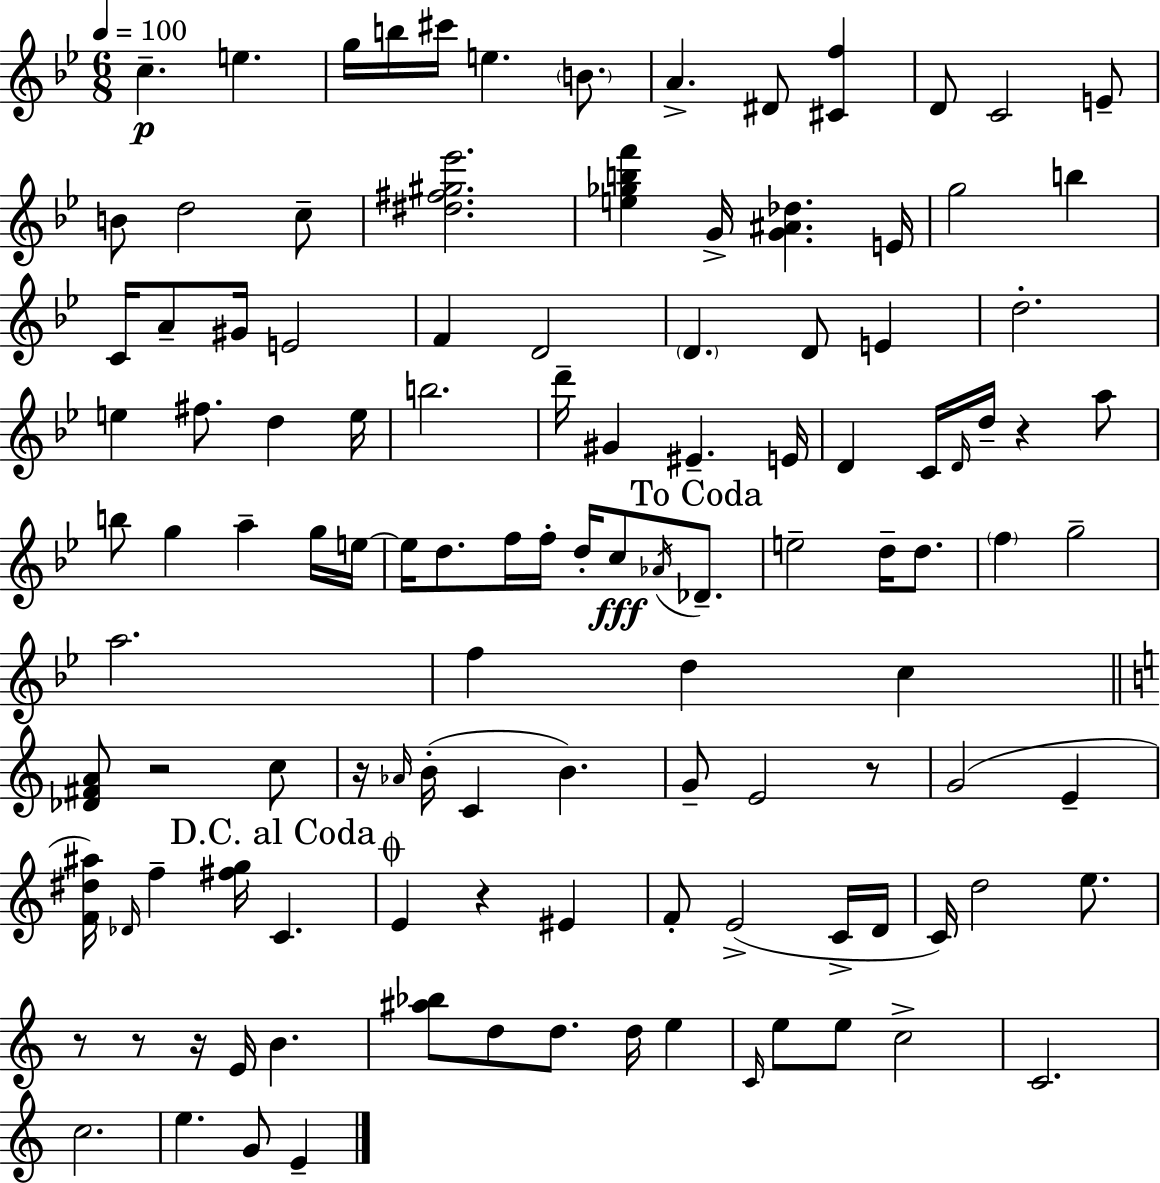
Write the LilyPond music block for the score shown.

{
  \clef treble
  \numericTimeSignature
  \time 6/8
  \key bes \major
  \tempo 4 = 100
  c''4.--\p e''4. | g''16 b''16 cis'''16 e''4. \parenthesize b'8. | a'4.-> dis'8 <cis' f''>4 | d'8 c'2 e'8-- | \break b'8 d''2 c''8-- | <dis'' fis'' gis'' ees'''>2. | <e'' ges'' b'' f'''>4 g'16-> <g' ais' des''>4. e'16 | g''2 b''4 | \break c'16 a'8-- gis'16 e'2 | f'4 d'2 | \parenthesize d'4. d'8 e'4 | d''2.-. | \break e''4 fis''8. d''4 e''16 | b''2. | d'''16-- gis'4 eis'4.-- e'16 | d'4 c'16 \grace { d'16 } d''16-- r4 a''8 | \break b''8 g''4 a''4-- g''16 e''16~ | e''16 d''8. f''16 f''16-. d''16-. c''8\fff \acciaccatura { aes'16 } des'8.-- | \once \override Score.RehearsalMark.break-visibility = #begin-of-line-invisible \once \override Score.RehearsalMark.self-alignment-X = #RIGHT \mark "To Coda" e''2-- d''16-- d''8. | \parenthesize f''4 g''2-- | \break a''2. | f''4 d''4 c''4 | \bar "||" \break \key c \major <des' fis' a'>8 r2 c''8 | r16 \grace { aes'16 }( b'16-. c'4 b'4.) | g'8-- e'2 r8 | g'2( e'4-- | \break <f' dis'' ais''>16) \grace { des'16 } f''4-- <fis'' g''>16 c'4. | \once \override Score.RehearsalMark.break-visibility = #begin-of-line-invisible \once \override Score.RehearsalMark.self-alignment-X = #RIGHT \mark "D.C. al Coda" <>^\markup { \musicglyph "scripts.coda" } e'4 r4 eis'4 | f'8-. e'2->( c'16-> d'16 | c'16) d''2 e''8. | \break r8 r8 r16 e'16 b'4. | <ais'' bes''>8 d''8 d''8. d''16 e''4 | \grace { c'16 } e''8 e''8 c''2-> | c'2. | \break c''2. | e''4. g'8 e'4-- | \bar "|."
}